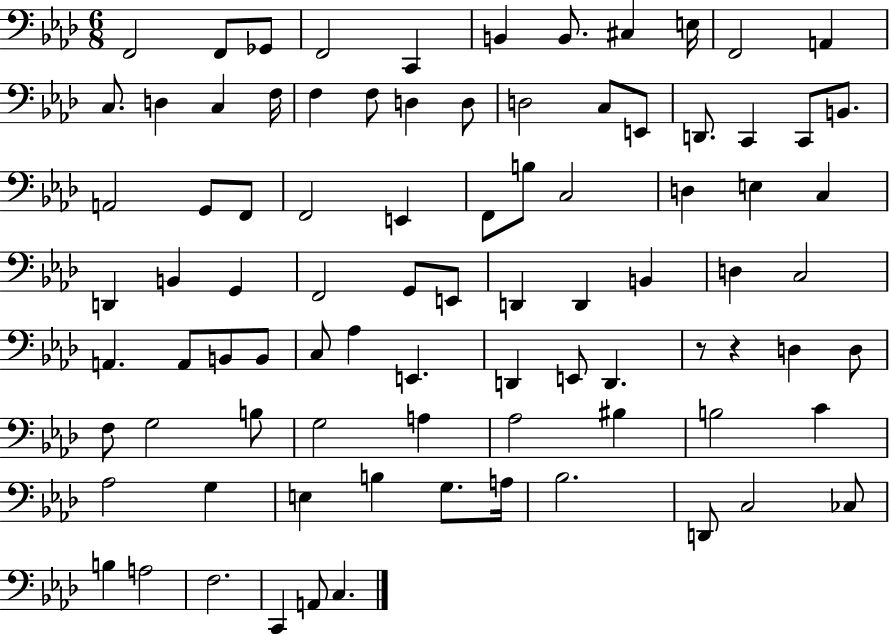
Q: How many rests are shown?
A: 2